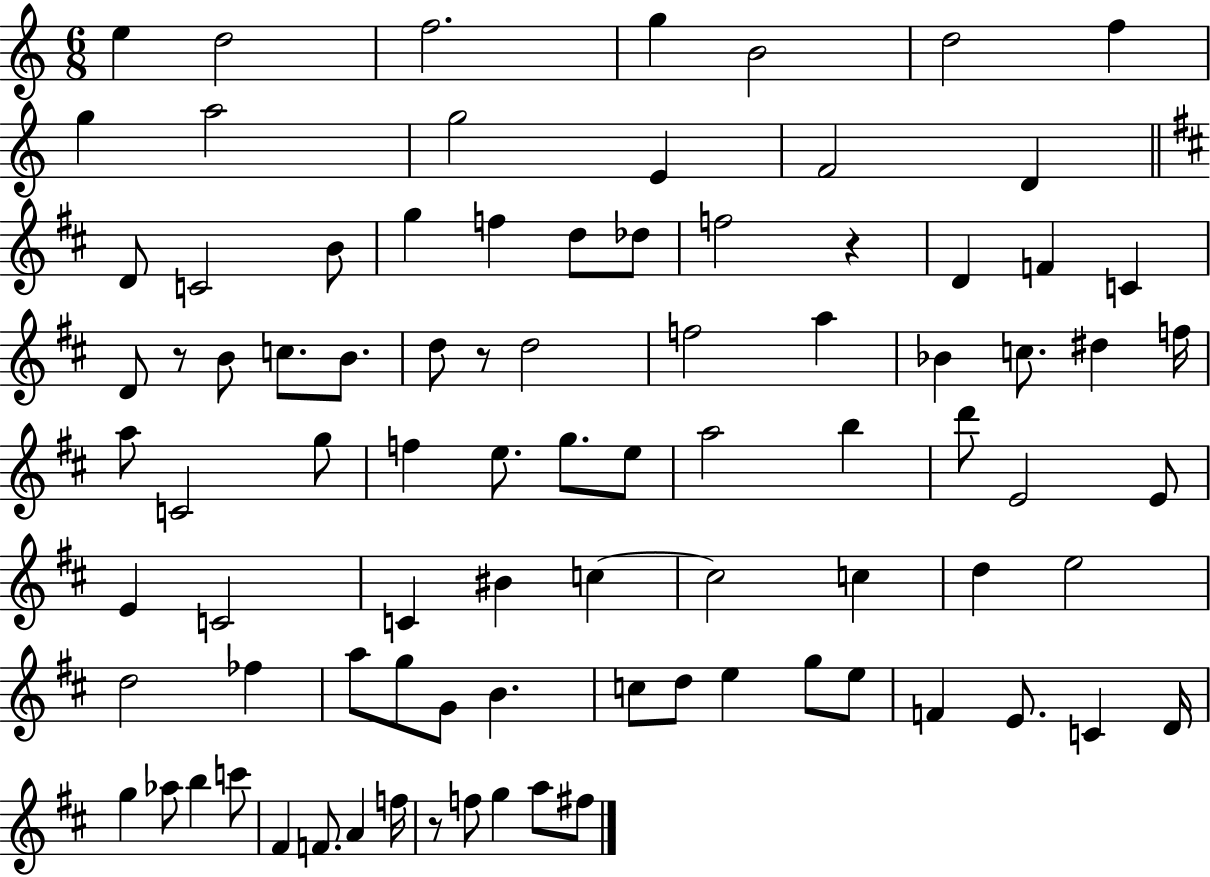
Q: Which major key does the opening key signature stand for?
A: C major